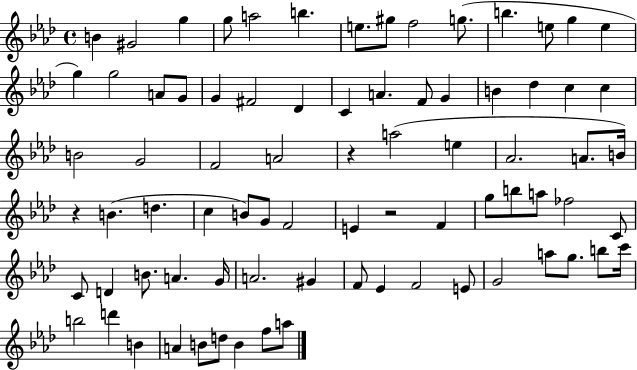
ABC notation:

X:1
T:
M:C
L:1/8
K:Ab
=B2 ^G4 =g2 | g =a4 =b3 | =e3/2 ^g f4 (=g3/2 | =b3 =e g2 =e2 |
g2) g4 =A G | G2 ^F4 D2 | C2 =A3 F G2 | =B2 d2 c2 c2 |
=B4 G4 | F4 =A4 | z2 (=a4 =e2 | A6 =A3/2 =B/2) |
z2 (=B3 =d3 | c2 =B) G F4 | =E2 z4 F2 | g =b =a _f4 C |
C =D2 =B3/2 =A3 G/2 | =A6 ^G2 | F E2 F4 =E | G4 =a g3/2 =b c'/2 |
=b4 =d'2 =B2 | =A2 =B =d =B2 f =a |]